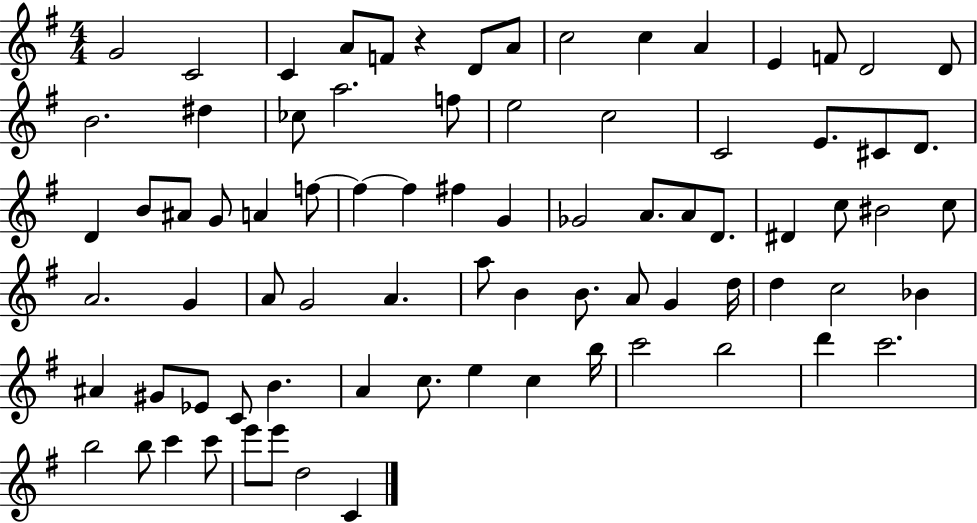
{
  \clef treble
  \numericTimeSignature
  \time 4/4
  \key g \major
  g'2 c'2 | c'4 a'8 f'8 r4 d'8 a'8 | c''2 c''4 a'4 | e'4 f'8 d'2 d'8 | \break b'2. dis''4 | ces''8 a''2. f''8 | e''2 c''2 | c'2 e'8. cis'8 d'8. | \break d'4 b'8 ais'8 g'8 a'4 f''8~ | f''4~ f''4 fis''4 g'4 | ges'2 a'8. a'8 d'8. | dis'4 c''8 bis'2 c''8 | \break a'2. g'4 | a'8 g'2 a'4. | a''8 b'4 b'8. a'8 g'4 d''16 | d''4 c''2 bes'4 | \break ais'4 gis'8 ees'8 c'8 b'4. | a'4 c''8. e''4 c''4 b''16 | c'''2 b''2 | d'''4 c'''2. | \break b''2 b''8 c'''4 c'''8 | e'''8 e'''8 d''2 c'4 | \bar "|."
}